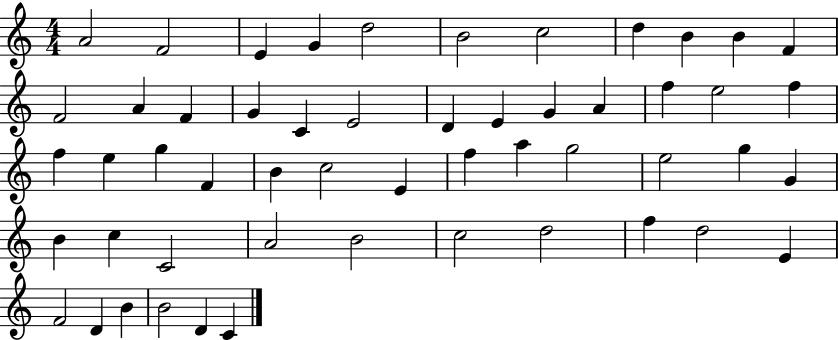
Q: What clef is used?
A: treble